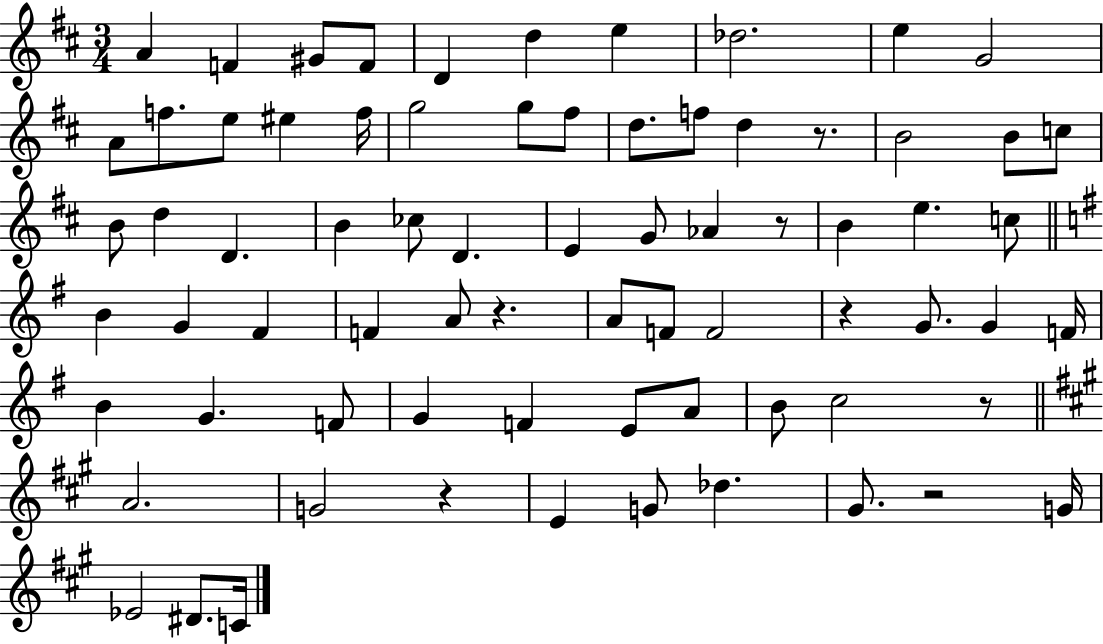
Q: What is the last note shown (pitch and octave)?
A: C4